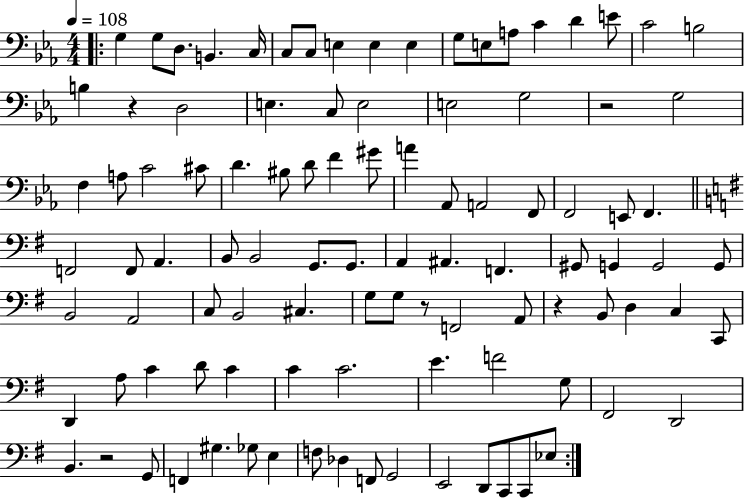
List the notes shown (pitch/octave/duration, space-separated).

G3/q G3/e D3/e. B2/q. C3/s C3/e C3/e E3/q E3/q E3/q G3/e E3/e A3/e C4/q D4/q E4/e C4/h B3/h B3/q R/q D3/h E3/q. C3/e E3/h E3/h G3/h R/h G3/h F3/q A3/e C4/h C#4/e D4/q. B#3/e D4/e F4/q G#4/e A4/q Ab2/e A2/h F2/e F2/h E2/e F2/q. F2/h F2/e A2/q. B2/e B2/h G2/e. G2/e. A2/q A#2/q. F2/q. G#2/e G2/q G2/h G2/e B2/h A2/h C3/e B2/h C#3/q. G3/e G3/e R/e F2/h A2/e R/q B2/e D3/q C3/q C2/e D2/q A3/e C4/q D4/e C4/q C4/q C4/h. E4/q. F4/h G3/e F#2/h D2/h B2/q. R/h G2/e F2/q G#3/q. Gb3/e E3/q F3/e Db3/q F2/e G2/h E2/h D2/e C2/e C2/e Eb3/e